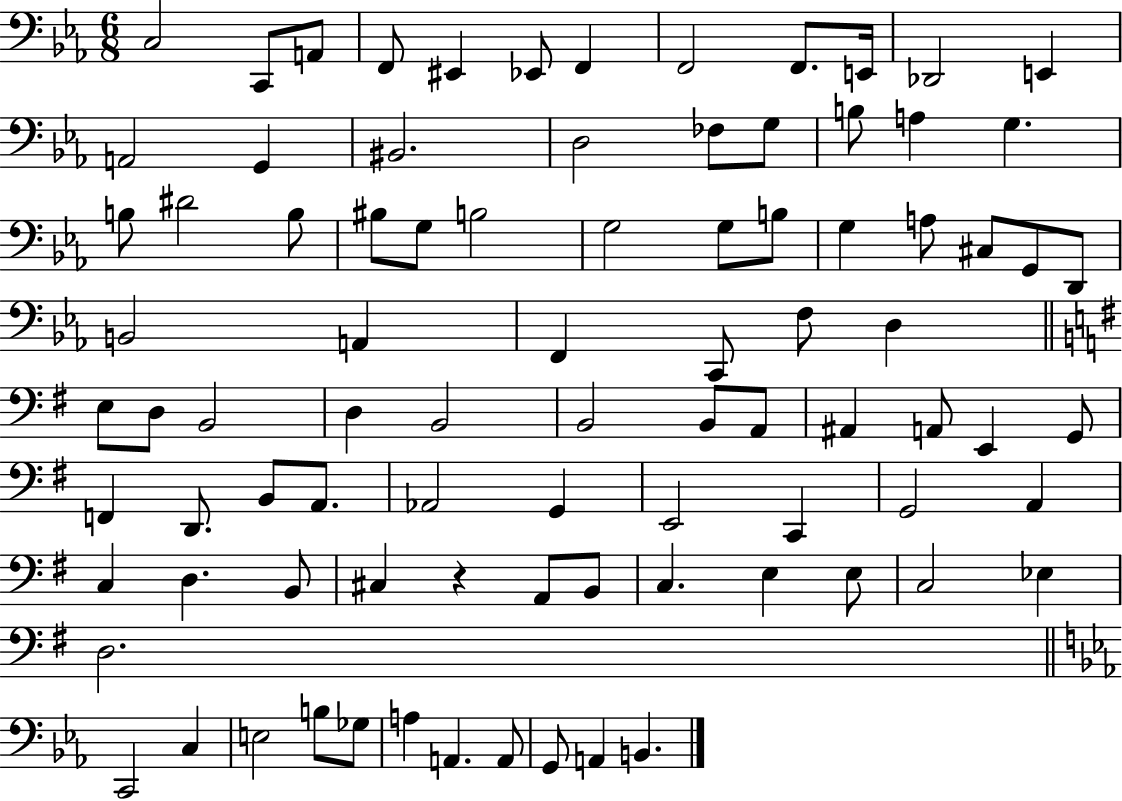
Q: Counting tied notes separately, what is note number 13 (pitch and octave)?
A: A2